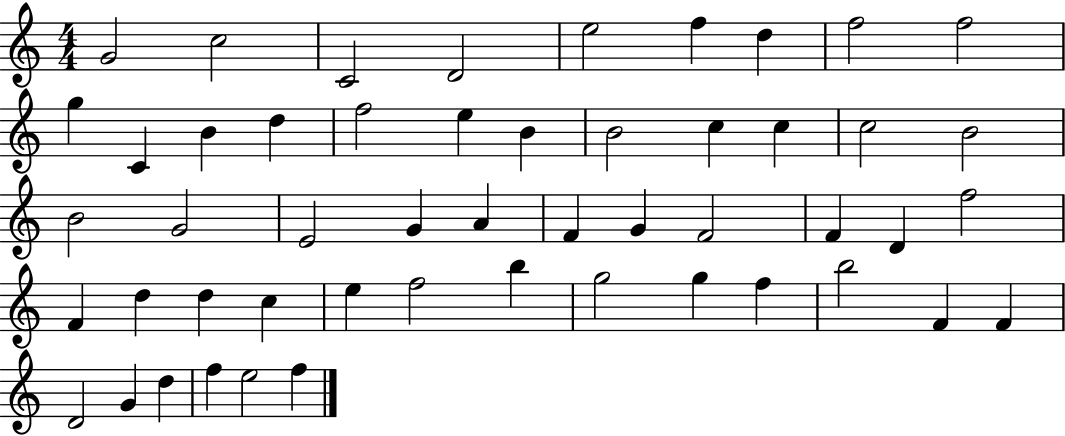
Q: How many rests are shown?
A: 0